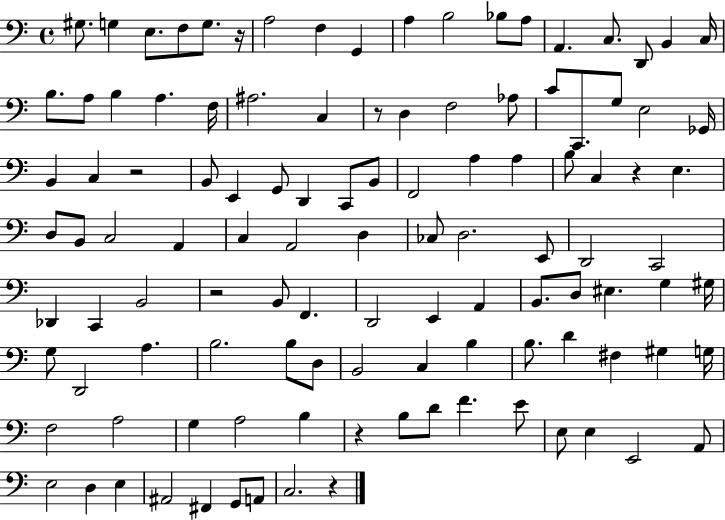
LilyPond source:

{
  \clef bass
  \time 4/4
  \defaultTimeSignature
  \key c \major
  gis8. g4 e8. f8 g8. r16 | a2 f4 g,4 | a4 b2 bes8 a8 | a,4. c8. d,8 b,4 c16 | \break b8. a8 b4 a4. f16 | ais2. c4 | r8 d4 f2 aes8 | c'8 c,8. g8 e2 ges,16 | \break b,4 c4 r2 | b,8 e,4 g,8 d,4 c,8 b,8 | f,2 a4 a4 | b8 c4 r4 e4. | \break d8 b,8 c2 a,4 | c4 a,2 d4 | ces8 d2. e,8 | d,2 c,2 | \break des,4 c,4 b,2 | r2 b,8 f,4. | d,2 e,4 a,4 | b,8. d8 eis4. g4 gis16 | \break g8 d,2 a4. | b2. b8 d8 | b,2 c4 b4 | b8. d'4 fis4 gis4 g16 | \break f2 a2 | g4 a2 b4 | r4 b8 d'8 f'4. e'8 | e8 e4 e,2 a,8 | \break e2 d4 e4 | ais,2 fis,4 g,8 a,8 | c2. r4 | \bar "|."
}